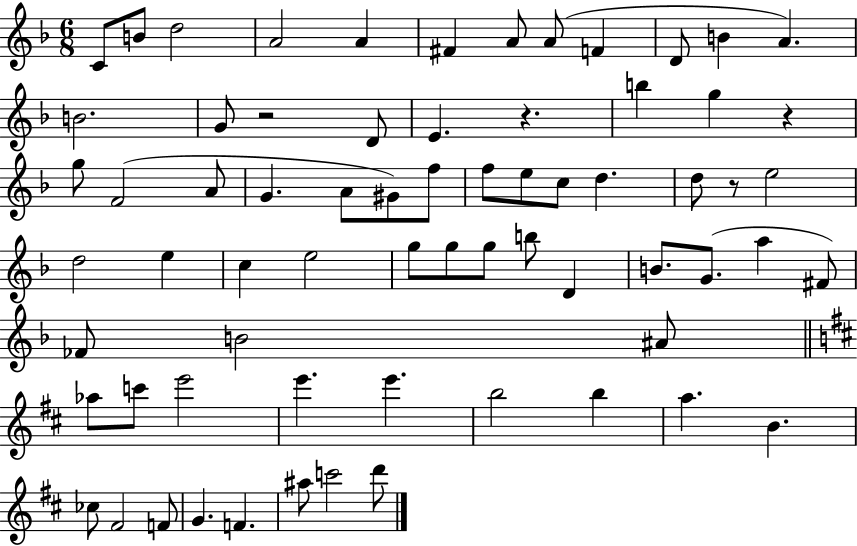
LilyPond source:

{
  \clef treble
  \numericTimeSignature
  \time 6/8
  \key f \major
  c'8 b'8 d''2 | a'2 a'4 | fis'4 a'8 a'8( f'4 | d'8 b'4 a'4.) | \break b'2. | g'8 r2 d'8 | e'4. r4. | b''4 g''4 r4 | \break g''8 f'2( a'8 | g'4. a'8 gis'8) f''8 | f''8 e''8 c''8 d''4. | d''8 r8 e''2 | \break d''2 e''4 | c''4 e''2 | g''8 g''8 g''8 b''8 d'4 | b'8. g'8.( a''4 fis'8) | \break fes'8 b'2 ais'8 | \bar "||" \break \key b \minor aes''8 c'''8 e'''2 | e'''4. e'''4. | b''2 b''4 | a''4. b'4. | \break ces''8 fis'2 f'8 | g'4. f'4. | ais''8 c'''2 d'''8 | \bar "|."
}